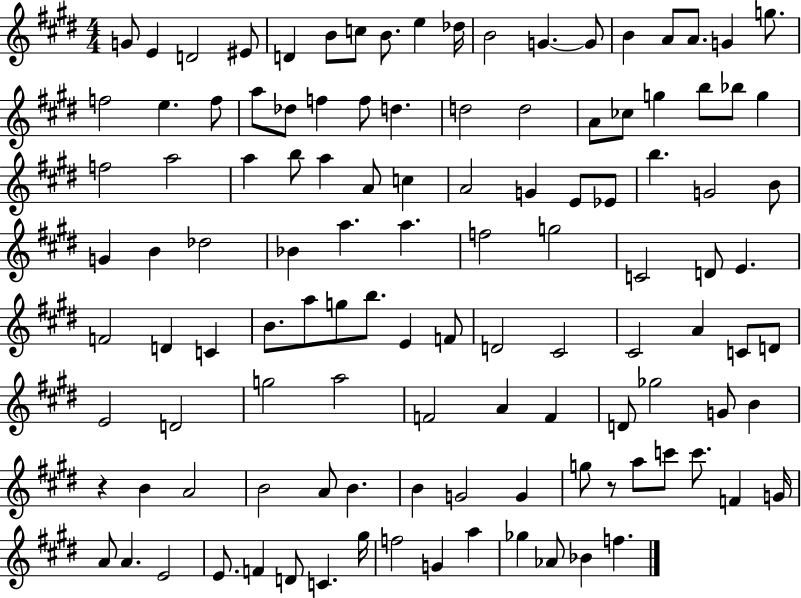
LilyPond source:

{
  \clef treble
  \numericTimeSignature
  \time 4/4
  \key e \major
  g'8 e'4 d'2 eis'8 | d'4 b'8 c''8 b'8. e''4 des''16 | b'2 g'4.~ g'8 | b'4 a'8 a'8. g'4 g''8. | \break f''2 e''4. f''8 | a''8 des''8 f''4 f''8 d''4. | d''2 d''2 | a'8 ces''8 g''4 b''8 bes''8 g''4 | \break f''2 a''2 | a''4 b''8 a''4 a'8 c''4 | a'2 g'4 e'8 ees'8 | b''4. g'2 b'8 | \break g'4 b'4 des''2 | bes'4 a''4. a''4. | f''2 g''2 | c'2 d'8 e'4. | \break f'2 d'4 c'4 | b'8. a''8 g''8 b''8. e'4 f'8 | d'2 cis'2 | cis'2 a'4 c'8 d'8 | \break e'2 d'2 | g''2 a''2 | f'2 a'4 f'4 | d'8 ges''2 g'8 b'4 | \break r4 b'4 a'2 | b'2 a'8 b'4. | b'4 g'2 g'4 | g''8 r8 a''8 c'''8 c'''8. f'4 g'16 | \break a'8 a'4. e'2 | e'8. f'4 d'8 c'4. gis''16 | f''2 g'4 a''4 | ges''4 aes'8 bes'4 f''4. | \break \bar "|."
}